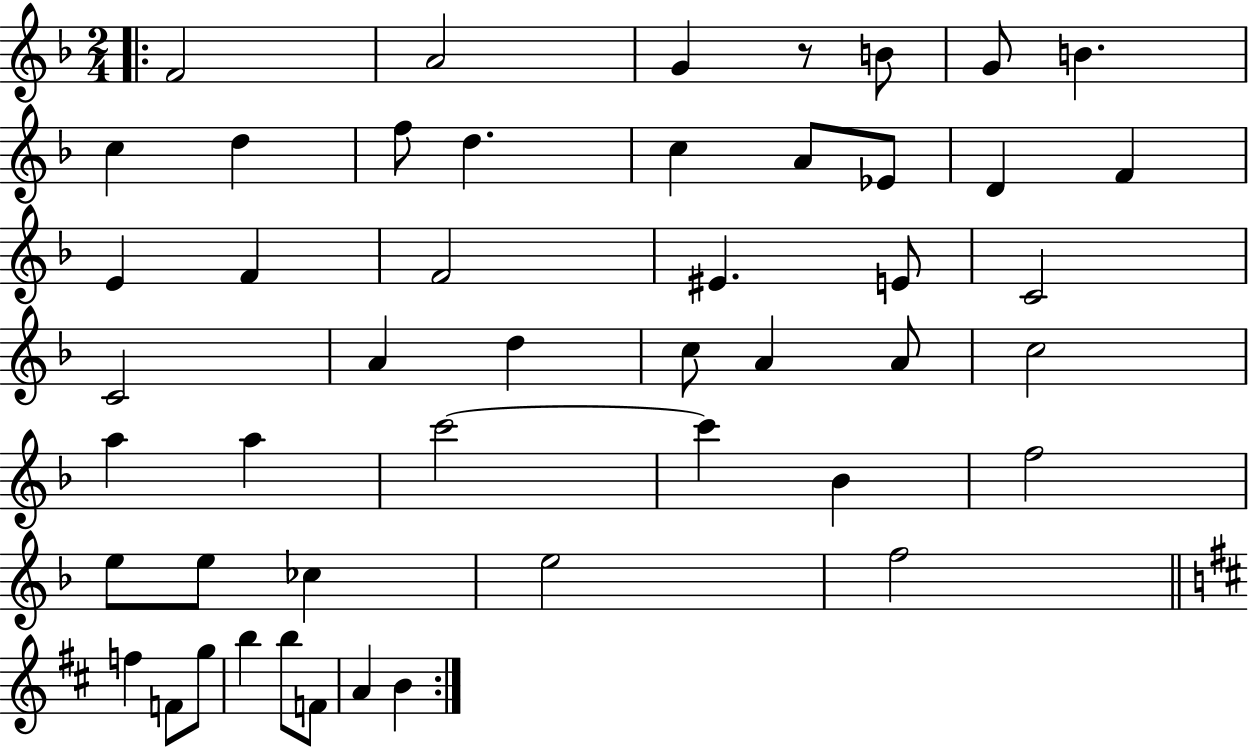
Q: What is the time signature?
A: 2/4